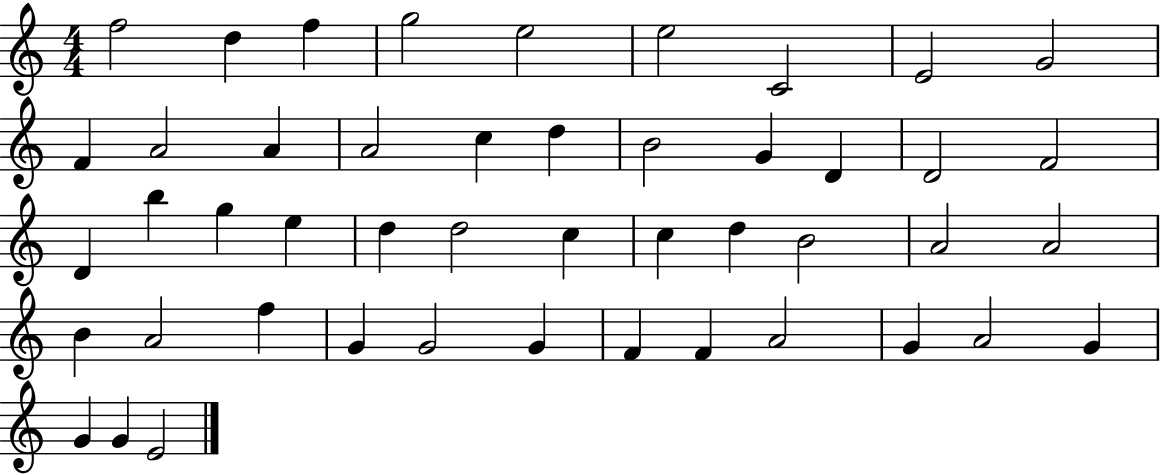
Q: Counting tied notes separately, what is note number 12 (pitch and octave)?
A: A4